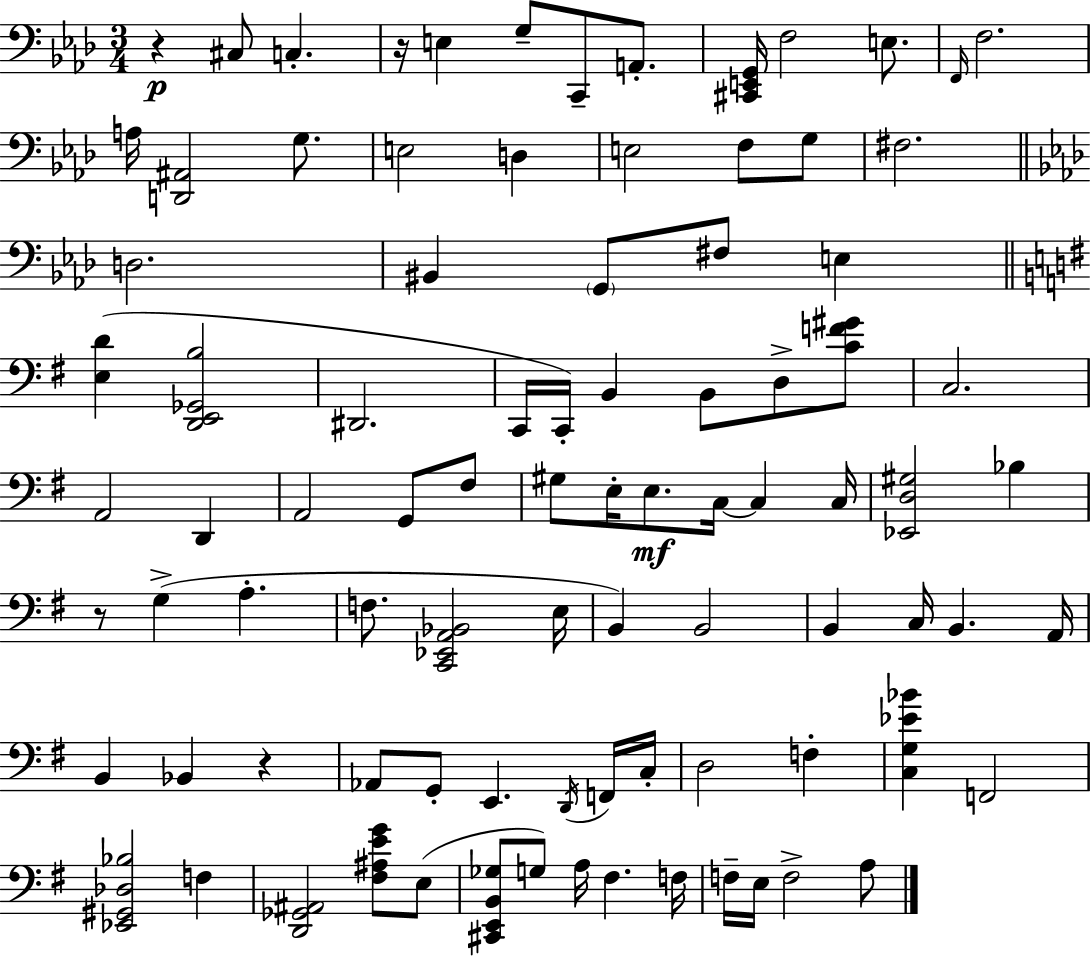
R/q C#3/e C3/q. R/s E3/q G3/e C2/e A2/e. [C#2,E2,G2]/s F3/h E3/e. {F2/s} F3/h. A3/s [D2,A#2]/h G3/e. E3/h D3/q E3/h F3/e G3/e F#3/h. D3/h. B#2/q G2/e F#3/e E3/q [E3,D4]/q [D2,E2,Gb2,B3]/h D#2/h. C2/s C2/s B2/q B2/e D3/e [C4,F4,G#4]/e C3/h. A2/h D2/q A2/h G2/e F#3/e G#3/e E3/s E3/e. C3/s C3/q C3/s [Eb2,D3,G#3]/h Bb3/q R/e G3/q A3/q. F3/e. [C2,Eb2,A2,Bb2]/h E3/s B2/q B2/h B2/q C3/s B2/q. A2/s B2/q Bb2/q R/q Ab2/e G2/e E2/q. {D2/s} F2/s C3/s D3/h F3/q [C3,G3,Eb4,Bb4]/q F2/h [Eb2,G#2,Db3,Bb3]/h F3/q [D2,Gb2,A#2]/h [F#3,A#3,E4,G4]/e E3/e [C#2,E2,B2,Gb3]/e G3/e A3/s F#3/q. F3/s F3/s E3/s F3/h A3/e